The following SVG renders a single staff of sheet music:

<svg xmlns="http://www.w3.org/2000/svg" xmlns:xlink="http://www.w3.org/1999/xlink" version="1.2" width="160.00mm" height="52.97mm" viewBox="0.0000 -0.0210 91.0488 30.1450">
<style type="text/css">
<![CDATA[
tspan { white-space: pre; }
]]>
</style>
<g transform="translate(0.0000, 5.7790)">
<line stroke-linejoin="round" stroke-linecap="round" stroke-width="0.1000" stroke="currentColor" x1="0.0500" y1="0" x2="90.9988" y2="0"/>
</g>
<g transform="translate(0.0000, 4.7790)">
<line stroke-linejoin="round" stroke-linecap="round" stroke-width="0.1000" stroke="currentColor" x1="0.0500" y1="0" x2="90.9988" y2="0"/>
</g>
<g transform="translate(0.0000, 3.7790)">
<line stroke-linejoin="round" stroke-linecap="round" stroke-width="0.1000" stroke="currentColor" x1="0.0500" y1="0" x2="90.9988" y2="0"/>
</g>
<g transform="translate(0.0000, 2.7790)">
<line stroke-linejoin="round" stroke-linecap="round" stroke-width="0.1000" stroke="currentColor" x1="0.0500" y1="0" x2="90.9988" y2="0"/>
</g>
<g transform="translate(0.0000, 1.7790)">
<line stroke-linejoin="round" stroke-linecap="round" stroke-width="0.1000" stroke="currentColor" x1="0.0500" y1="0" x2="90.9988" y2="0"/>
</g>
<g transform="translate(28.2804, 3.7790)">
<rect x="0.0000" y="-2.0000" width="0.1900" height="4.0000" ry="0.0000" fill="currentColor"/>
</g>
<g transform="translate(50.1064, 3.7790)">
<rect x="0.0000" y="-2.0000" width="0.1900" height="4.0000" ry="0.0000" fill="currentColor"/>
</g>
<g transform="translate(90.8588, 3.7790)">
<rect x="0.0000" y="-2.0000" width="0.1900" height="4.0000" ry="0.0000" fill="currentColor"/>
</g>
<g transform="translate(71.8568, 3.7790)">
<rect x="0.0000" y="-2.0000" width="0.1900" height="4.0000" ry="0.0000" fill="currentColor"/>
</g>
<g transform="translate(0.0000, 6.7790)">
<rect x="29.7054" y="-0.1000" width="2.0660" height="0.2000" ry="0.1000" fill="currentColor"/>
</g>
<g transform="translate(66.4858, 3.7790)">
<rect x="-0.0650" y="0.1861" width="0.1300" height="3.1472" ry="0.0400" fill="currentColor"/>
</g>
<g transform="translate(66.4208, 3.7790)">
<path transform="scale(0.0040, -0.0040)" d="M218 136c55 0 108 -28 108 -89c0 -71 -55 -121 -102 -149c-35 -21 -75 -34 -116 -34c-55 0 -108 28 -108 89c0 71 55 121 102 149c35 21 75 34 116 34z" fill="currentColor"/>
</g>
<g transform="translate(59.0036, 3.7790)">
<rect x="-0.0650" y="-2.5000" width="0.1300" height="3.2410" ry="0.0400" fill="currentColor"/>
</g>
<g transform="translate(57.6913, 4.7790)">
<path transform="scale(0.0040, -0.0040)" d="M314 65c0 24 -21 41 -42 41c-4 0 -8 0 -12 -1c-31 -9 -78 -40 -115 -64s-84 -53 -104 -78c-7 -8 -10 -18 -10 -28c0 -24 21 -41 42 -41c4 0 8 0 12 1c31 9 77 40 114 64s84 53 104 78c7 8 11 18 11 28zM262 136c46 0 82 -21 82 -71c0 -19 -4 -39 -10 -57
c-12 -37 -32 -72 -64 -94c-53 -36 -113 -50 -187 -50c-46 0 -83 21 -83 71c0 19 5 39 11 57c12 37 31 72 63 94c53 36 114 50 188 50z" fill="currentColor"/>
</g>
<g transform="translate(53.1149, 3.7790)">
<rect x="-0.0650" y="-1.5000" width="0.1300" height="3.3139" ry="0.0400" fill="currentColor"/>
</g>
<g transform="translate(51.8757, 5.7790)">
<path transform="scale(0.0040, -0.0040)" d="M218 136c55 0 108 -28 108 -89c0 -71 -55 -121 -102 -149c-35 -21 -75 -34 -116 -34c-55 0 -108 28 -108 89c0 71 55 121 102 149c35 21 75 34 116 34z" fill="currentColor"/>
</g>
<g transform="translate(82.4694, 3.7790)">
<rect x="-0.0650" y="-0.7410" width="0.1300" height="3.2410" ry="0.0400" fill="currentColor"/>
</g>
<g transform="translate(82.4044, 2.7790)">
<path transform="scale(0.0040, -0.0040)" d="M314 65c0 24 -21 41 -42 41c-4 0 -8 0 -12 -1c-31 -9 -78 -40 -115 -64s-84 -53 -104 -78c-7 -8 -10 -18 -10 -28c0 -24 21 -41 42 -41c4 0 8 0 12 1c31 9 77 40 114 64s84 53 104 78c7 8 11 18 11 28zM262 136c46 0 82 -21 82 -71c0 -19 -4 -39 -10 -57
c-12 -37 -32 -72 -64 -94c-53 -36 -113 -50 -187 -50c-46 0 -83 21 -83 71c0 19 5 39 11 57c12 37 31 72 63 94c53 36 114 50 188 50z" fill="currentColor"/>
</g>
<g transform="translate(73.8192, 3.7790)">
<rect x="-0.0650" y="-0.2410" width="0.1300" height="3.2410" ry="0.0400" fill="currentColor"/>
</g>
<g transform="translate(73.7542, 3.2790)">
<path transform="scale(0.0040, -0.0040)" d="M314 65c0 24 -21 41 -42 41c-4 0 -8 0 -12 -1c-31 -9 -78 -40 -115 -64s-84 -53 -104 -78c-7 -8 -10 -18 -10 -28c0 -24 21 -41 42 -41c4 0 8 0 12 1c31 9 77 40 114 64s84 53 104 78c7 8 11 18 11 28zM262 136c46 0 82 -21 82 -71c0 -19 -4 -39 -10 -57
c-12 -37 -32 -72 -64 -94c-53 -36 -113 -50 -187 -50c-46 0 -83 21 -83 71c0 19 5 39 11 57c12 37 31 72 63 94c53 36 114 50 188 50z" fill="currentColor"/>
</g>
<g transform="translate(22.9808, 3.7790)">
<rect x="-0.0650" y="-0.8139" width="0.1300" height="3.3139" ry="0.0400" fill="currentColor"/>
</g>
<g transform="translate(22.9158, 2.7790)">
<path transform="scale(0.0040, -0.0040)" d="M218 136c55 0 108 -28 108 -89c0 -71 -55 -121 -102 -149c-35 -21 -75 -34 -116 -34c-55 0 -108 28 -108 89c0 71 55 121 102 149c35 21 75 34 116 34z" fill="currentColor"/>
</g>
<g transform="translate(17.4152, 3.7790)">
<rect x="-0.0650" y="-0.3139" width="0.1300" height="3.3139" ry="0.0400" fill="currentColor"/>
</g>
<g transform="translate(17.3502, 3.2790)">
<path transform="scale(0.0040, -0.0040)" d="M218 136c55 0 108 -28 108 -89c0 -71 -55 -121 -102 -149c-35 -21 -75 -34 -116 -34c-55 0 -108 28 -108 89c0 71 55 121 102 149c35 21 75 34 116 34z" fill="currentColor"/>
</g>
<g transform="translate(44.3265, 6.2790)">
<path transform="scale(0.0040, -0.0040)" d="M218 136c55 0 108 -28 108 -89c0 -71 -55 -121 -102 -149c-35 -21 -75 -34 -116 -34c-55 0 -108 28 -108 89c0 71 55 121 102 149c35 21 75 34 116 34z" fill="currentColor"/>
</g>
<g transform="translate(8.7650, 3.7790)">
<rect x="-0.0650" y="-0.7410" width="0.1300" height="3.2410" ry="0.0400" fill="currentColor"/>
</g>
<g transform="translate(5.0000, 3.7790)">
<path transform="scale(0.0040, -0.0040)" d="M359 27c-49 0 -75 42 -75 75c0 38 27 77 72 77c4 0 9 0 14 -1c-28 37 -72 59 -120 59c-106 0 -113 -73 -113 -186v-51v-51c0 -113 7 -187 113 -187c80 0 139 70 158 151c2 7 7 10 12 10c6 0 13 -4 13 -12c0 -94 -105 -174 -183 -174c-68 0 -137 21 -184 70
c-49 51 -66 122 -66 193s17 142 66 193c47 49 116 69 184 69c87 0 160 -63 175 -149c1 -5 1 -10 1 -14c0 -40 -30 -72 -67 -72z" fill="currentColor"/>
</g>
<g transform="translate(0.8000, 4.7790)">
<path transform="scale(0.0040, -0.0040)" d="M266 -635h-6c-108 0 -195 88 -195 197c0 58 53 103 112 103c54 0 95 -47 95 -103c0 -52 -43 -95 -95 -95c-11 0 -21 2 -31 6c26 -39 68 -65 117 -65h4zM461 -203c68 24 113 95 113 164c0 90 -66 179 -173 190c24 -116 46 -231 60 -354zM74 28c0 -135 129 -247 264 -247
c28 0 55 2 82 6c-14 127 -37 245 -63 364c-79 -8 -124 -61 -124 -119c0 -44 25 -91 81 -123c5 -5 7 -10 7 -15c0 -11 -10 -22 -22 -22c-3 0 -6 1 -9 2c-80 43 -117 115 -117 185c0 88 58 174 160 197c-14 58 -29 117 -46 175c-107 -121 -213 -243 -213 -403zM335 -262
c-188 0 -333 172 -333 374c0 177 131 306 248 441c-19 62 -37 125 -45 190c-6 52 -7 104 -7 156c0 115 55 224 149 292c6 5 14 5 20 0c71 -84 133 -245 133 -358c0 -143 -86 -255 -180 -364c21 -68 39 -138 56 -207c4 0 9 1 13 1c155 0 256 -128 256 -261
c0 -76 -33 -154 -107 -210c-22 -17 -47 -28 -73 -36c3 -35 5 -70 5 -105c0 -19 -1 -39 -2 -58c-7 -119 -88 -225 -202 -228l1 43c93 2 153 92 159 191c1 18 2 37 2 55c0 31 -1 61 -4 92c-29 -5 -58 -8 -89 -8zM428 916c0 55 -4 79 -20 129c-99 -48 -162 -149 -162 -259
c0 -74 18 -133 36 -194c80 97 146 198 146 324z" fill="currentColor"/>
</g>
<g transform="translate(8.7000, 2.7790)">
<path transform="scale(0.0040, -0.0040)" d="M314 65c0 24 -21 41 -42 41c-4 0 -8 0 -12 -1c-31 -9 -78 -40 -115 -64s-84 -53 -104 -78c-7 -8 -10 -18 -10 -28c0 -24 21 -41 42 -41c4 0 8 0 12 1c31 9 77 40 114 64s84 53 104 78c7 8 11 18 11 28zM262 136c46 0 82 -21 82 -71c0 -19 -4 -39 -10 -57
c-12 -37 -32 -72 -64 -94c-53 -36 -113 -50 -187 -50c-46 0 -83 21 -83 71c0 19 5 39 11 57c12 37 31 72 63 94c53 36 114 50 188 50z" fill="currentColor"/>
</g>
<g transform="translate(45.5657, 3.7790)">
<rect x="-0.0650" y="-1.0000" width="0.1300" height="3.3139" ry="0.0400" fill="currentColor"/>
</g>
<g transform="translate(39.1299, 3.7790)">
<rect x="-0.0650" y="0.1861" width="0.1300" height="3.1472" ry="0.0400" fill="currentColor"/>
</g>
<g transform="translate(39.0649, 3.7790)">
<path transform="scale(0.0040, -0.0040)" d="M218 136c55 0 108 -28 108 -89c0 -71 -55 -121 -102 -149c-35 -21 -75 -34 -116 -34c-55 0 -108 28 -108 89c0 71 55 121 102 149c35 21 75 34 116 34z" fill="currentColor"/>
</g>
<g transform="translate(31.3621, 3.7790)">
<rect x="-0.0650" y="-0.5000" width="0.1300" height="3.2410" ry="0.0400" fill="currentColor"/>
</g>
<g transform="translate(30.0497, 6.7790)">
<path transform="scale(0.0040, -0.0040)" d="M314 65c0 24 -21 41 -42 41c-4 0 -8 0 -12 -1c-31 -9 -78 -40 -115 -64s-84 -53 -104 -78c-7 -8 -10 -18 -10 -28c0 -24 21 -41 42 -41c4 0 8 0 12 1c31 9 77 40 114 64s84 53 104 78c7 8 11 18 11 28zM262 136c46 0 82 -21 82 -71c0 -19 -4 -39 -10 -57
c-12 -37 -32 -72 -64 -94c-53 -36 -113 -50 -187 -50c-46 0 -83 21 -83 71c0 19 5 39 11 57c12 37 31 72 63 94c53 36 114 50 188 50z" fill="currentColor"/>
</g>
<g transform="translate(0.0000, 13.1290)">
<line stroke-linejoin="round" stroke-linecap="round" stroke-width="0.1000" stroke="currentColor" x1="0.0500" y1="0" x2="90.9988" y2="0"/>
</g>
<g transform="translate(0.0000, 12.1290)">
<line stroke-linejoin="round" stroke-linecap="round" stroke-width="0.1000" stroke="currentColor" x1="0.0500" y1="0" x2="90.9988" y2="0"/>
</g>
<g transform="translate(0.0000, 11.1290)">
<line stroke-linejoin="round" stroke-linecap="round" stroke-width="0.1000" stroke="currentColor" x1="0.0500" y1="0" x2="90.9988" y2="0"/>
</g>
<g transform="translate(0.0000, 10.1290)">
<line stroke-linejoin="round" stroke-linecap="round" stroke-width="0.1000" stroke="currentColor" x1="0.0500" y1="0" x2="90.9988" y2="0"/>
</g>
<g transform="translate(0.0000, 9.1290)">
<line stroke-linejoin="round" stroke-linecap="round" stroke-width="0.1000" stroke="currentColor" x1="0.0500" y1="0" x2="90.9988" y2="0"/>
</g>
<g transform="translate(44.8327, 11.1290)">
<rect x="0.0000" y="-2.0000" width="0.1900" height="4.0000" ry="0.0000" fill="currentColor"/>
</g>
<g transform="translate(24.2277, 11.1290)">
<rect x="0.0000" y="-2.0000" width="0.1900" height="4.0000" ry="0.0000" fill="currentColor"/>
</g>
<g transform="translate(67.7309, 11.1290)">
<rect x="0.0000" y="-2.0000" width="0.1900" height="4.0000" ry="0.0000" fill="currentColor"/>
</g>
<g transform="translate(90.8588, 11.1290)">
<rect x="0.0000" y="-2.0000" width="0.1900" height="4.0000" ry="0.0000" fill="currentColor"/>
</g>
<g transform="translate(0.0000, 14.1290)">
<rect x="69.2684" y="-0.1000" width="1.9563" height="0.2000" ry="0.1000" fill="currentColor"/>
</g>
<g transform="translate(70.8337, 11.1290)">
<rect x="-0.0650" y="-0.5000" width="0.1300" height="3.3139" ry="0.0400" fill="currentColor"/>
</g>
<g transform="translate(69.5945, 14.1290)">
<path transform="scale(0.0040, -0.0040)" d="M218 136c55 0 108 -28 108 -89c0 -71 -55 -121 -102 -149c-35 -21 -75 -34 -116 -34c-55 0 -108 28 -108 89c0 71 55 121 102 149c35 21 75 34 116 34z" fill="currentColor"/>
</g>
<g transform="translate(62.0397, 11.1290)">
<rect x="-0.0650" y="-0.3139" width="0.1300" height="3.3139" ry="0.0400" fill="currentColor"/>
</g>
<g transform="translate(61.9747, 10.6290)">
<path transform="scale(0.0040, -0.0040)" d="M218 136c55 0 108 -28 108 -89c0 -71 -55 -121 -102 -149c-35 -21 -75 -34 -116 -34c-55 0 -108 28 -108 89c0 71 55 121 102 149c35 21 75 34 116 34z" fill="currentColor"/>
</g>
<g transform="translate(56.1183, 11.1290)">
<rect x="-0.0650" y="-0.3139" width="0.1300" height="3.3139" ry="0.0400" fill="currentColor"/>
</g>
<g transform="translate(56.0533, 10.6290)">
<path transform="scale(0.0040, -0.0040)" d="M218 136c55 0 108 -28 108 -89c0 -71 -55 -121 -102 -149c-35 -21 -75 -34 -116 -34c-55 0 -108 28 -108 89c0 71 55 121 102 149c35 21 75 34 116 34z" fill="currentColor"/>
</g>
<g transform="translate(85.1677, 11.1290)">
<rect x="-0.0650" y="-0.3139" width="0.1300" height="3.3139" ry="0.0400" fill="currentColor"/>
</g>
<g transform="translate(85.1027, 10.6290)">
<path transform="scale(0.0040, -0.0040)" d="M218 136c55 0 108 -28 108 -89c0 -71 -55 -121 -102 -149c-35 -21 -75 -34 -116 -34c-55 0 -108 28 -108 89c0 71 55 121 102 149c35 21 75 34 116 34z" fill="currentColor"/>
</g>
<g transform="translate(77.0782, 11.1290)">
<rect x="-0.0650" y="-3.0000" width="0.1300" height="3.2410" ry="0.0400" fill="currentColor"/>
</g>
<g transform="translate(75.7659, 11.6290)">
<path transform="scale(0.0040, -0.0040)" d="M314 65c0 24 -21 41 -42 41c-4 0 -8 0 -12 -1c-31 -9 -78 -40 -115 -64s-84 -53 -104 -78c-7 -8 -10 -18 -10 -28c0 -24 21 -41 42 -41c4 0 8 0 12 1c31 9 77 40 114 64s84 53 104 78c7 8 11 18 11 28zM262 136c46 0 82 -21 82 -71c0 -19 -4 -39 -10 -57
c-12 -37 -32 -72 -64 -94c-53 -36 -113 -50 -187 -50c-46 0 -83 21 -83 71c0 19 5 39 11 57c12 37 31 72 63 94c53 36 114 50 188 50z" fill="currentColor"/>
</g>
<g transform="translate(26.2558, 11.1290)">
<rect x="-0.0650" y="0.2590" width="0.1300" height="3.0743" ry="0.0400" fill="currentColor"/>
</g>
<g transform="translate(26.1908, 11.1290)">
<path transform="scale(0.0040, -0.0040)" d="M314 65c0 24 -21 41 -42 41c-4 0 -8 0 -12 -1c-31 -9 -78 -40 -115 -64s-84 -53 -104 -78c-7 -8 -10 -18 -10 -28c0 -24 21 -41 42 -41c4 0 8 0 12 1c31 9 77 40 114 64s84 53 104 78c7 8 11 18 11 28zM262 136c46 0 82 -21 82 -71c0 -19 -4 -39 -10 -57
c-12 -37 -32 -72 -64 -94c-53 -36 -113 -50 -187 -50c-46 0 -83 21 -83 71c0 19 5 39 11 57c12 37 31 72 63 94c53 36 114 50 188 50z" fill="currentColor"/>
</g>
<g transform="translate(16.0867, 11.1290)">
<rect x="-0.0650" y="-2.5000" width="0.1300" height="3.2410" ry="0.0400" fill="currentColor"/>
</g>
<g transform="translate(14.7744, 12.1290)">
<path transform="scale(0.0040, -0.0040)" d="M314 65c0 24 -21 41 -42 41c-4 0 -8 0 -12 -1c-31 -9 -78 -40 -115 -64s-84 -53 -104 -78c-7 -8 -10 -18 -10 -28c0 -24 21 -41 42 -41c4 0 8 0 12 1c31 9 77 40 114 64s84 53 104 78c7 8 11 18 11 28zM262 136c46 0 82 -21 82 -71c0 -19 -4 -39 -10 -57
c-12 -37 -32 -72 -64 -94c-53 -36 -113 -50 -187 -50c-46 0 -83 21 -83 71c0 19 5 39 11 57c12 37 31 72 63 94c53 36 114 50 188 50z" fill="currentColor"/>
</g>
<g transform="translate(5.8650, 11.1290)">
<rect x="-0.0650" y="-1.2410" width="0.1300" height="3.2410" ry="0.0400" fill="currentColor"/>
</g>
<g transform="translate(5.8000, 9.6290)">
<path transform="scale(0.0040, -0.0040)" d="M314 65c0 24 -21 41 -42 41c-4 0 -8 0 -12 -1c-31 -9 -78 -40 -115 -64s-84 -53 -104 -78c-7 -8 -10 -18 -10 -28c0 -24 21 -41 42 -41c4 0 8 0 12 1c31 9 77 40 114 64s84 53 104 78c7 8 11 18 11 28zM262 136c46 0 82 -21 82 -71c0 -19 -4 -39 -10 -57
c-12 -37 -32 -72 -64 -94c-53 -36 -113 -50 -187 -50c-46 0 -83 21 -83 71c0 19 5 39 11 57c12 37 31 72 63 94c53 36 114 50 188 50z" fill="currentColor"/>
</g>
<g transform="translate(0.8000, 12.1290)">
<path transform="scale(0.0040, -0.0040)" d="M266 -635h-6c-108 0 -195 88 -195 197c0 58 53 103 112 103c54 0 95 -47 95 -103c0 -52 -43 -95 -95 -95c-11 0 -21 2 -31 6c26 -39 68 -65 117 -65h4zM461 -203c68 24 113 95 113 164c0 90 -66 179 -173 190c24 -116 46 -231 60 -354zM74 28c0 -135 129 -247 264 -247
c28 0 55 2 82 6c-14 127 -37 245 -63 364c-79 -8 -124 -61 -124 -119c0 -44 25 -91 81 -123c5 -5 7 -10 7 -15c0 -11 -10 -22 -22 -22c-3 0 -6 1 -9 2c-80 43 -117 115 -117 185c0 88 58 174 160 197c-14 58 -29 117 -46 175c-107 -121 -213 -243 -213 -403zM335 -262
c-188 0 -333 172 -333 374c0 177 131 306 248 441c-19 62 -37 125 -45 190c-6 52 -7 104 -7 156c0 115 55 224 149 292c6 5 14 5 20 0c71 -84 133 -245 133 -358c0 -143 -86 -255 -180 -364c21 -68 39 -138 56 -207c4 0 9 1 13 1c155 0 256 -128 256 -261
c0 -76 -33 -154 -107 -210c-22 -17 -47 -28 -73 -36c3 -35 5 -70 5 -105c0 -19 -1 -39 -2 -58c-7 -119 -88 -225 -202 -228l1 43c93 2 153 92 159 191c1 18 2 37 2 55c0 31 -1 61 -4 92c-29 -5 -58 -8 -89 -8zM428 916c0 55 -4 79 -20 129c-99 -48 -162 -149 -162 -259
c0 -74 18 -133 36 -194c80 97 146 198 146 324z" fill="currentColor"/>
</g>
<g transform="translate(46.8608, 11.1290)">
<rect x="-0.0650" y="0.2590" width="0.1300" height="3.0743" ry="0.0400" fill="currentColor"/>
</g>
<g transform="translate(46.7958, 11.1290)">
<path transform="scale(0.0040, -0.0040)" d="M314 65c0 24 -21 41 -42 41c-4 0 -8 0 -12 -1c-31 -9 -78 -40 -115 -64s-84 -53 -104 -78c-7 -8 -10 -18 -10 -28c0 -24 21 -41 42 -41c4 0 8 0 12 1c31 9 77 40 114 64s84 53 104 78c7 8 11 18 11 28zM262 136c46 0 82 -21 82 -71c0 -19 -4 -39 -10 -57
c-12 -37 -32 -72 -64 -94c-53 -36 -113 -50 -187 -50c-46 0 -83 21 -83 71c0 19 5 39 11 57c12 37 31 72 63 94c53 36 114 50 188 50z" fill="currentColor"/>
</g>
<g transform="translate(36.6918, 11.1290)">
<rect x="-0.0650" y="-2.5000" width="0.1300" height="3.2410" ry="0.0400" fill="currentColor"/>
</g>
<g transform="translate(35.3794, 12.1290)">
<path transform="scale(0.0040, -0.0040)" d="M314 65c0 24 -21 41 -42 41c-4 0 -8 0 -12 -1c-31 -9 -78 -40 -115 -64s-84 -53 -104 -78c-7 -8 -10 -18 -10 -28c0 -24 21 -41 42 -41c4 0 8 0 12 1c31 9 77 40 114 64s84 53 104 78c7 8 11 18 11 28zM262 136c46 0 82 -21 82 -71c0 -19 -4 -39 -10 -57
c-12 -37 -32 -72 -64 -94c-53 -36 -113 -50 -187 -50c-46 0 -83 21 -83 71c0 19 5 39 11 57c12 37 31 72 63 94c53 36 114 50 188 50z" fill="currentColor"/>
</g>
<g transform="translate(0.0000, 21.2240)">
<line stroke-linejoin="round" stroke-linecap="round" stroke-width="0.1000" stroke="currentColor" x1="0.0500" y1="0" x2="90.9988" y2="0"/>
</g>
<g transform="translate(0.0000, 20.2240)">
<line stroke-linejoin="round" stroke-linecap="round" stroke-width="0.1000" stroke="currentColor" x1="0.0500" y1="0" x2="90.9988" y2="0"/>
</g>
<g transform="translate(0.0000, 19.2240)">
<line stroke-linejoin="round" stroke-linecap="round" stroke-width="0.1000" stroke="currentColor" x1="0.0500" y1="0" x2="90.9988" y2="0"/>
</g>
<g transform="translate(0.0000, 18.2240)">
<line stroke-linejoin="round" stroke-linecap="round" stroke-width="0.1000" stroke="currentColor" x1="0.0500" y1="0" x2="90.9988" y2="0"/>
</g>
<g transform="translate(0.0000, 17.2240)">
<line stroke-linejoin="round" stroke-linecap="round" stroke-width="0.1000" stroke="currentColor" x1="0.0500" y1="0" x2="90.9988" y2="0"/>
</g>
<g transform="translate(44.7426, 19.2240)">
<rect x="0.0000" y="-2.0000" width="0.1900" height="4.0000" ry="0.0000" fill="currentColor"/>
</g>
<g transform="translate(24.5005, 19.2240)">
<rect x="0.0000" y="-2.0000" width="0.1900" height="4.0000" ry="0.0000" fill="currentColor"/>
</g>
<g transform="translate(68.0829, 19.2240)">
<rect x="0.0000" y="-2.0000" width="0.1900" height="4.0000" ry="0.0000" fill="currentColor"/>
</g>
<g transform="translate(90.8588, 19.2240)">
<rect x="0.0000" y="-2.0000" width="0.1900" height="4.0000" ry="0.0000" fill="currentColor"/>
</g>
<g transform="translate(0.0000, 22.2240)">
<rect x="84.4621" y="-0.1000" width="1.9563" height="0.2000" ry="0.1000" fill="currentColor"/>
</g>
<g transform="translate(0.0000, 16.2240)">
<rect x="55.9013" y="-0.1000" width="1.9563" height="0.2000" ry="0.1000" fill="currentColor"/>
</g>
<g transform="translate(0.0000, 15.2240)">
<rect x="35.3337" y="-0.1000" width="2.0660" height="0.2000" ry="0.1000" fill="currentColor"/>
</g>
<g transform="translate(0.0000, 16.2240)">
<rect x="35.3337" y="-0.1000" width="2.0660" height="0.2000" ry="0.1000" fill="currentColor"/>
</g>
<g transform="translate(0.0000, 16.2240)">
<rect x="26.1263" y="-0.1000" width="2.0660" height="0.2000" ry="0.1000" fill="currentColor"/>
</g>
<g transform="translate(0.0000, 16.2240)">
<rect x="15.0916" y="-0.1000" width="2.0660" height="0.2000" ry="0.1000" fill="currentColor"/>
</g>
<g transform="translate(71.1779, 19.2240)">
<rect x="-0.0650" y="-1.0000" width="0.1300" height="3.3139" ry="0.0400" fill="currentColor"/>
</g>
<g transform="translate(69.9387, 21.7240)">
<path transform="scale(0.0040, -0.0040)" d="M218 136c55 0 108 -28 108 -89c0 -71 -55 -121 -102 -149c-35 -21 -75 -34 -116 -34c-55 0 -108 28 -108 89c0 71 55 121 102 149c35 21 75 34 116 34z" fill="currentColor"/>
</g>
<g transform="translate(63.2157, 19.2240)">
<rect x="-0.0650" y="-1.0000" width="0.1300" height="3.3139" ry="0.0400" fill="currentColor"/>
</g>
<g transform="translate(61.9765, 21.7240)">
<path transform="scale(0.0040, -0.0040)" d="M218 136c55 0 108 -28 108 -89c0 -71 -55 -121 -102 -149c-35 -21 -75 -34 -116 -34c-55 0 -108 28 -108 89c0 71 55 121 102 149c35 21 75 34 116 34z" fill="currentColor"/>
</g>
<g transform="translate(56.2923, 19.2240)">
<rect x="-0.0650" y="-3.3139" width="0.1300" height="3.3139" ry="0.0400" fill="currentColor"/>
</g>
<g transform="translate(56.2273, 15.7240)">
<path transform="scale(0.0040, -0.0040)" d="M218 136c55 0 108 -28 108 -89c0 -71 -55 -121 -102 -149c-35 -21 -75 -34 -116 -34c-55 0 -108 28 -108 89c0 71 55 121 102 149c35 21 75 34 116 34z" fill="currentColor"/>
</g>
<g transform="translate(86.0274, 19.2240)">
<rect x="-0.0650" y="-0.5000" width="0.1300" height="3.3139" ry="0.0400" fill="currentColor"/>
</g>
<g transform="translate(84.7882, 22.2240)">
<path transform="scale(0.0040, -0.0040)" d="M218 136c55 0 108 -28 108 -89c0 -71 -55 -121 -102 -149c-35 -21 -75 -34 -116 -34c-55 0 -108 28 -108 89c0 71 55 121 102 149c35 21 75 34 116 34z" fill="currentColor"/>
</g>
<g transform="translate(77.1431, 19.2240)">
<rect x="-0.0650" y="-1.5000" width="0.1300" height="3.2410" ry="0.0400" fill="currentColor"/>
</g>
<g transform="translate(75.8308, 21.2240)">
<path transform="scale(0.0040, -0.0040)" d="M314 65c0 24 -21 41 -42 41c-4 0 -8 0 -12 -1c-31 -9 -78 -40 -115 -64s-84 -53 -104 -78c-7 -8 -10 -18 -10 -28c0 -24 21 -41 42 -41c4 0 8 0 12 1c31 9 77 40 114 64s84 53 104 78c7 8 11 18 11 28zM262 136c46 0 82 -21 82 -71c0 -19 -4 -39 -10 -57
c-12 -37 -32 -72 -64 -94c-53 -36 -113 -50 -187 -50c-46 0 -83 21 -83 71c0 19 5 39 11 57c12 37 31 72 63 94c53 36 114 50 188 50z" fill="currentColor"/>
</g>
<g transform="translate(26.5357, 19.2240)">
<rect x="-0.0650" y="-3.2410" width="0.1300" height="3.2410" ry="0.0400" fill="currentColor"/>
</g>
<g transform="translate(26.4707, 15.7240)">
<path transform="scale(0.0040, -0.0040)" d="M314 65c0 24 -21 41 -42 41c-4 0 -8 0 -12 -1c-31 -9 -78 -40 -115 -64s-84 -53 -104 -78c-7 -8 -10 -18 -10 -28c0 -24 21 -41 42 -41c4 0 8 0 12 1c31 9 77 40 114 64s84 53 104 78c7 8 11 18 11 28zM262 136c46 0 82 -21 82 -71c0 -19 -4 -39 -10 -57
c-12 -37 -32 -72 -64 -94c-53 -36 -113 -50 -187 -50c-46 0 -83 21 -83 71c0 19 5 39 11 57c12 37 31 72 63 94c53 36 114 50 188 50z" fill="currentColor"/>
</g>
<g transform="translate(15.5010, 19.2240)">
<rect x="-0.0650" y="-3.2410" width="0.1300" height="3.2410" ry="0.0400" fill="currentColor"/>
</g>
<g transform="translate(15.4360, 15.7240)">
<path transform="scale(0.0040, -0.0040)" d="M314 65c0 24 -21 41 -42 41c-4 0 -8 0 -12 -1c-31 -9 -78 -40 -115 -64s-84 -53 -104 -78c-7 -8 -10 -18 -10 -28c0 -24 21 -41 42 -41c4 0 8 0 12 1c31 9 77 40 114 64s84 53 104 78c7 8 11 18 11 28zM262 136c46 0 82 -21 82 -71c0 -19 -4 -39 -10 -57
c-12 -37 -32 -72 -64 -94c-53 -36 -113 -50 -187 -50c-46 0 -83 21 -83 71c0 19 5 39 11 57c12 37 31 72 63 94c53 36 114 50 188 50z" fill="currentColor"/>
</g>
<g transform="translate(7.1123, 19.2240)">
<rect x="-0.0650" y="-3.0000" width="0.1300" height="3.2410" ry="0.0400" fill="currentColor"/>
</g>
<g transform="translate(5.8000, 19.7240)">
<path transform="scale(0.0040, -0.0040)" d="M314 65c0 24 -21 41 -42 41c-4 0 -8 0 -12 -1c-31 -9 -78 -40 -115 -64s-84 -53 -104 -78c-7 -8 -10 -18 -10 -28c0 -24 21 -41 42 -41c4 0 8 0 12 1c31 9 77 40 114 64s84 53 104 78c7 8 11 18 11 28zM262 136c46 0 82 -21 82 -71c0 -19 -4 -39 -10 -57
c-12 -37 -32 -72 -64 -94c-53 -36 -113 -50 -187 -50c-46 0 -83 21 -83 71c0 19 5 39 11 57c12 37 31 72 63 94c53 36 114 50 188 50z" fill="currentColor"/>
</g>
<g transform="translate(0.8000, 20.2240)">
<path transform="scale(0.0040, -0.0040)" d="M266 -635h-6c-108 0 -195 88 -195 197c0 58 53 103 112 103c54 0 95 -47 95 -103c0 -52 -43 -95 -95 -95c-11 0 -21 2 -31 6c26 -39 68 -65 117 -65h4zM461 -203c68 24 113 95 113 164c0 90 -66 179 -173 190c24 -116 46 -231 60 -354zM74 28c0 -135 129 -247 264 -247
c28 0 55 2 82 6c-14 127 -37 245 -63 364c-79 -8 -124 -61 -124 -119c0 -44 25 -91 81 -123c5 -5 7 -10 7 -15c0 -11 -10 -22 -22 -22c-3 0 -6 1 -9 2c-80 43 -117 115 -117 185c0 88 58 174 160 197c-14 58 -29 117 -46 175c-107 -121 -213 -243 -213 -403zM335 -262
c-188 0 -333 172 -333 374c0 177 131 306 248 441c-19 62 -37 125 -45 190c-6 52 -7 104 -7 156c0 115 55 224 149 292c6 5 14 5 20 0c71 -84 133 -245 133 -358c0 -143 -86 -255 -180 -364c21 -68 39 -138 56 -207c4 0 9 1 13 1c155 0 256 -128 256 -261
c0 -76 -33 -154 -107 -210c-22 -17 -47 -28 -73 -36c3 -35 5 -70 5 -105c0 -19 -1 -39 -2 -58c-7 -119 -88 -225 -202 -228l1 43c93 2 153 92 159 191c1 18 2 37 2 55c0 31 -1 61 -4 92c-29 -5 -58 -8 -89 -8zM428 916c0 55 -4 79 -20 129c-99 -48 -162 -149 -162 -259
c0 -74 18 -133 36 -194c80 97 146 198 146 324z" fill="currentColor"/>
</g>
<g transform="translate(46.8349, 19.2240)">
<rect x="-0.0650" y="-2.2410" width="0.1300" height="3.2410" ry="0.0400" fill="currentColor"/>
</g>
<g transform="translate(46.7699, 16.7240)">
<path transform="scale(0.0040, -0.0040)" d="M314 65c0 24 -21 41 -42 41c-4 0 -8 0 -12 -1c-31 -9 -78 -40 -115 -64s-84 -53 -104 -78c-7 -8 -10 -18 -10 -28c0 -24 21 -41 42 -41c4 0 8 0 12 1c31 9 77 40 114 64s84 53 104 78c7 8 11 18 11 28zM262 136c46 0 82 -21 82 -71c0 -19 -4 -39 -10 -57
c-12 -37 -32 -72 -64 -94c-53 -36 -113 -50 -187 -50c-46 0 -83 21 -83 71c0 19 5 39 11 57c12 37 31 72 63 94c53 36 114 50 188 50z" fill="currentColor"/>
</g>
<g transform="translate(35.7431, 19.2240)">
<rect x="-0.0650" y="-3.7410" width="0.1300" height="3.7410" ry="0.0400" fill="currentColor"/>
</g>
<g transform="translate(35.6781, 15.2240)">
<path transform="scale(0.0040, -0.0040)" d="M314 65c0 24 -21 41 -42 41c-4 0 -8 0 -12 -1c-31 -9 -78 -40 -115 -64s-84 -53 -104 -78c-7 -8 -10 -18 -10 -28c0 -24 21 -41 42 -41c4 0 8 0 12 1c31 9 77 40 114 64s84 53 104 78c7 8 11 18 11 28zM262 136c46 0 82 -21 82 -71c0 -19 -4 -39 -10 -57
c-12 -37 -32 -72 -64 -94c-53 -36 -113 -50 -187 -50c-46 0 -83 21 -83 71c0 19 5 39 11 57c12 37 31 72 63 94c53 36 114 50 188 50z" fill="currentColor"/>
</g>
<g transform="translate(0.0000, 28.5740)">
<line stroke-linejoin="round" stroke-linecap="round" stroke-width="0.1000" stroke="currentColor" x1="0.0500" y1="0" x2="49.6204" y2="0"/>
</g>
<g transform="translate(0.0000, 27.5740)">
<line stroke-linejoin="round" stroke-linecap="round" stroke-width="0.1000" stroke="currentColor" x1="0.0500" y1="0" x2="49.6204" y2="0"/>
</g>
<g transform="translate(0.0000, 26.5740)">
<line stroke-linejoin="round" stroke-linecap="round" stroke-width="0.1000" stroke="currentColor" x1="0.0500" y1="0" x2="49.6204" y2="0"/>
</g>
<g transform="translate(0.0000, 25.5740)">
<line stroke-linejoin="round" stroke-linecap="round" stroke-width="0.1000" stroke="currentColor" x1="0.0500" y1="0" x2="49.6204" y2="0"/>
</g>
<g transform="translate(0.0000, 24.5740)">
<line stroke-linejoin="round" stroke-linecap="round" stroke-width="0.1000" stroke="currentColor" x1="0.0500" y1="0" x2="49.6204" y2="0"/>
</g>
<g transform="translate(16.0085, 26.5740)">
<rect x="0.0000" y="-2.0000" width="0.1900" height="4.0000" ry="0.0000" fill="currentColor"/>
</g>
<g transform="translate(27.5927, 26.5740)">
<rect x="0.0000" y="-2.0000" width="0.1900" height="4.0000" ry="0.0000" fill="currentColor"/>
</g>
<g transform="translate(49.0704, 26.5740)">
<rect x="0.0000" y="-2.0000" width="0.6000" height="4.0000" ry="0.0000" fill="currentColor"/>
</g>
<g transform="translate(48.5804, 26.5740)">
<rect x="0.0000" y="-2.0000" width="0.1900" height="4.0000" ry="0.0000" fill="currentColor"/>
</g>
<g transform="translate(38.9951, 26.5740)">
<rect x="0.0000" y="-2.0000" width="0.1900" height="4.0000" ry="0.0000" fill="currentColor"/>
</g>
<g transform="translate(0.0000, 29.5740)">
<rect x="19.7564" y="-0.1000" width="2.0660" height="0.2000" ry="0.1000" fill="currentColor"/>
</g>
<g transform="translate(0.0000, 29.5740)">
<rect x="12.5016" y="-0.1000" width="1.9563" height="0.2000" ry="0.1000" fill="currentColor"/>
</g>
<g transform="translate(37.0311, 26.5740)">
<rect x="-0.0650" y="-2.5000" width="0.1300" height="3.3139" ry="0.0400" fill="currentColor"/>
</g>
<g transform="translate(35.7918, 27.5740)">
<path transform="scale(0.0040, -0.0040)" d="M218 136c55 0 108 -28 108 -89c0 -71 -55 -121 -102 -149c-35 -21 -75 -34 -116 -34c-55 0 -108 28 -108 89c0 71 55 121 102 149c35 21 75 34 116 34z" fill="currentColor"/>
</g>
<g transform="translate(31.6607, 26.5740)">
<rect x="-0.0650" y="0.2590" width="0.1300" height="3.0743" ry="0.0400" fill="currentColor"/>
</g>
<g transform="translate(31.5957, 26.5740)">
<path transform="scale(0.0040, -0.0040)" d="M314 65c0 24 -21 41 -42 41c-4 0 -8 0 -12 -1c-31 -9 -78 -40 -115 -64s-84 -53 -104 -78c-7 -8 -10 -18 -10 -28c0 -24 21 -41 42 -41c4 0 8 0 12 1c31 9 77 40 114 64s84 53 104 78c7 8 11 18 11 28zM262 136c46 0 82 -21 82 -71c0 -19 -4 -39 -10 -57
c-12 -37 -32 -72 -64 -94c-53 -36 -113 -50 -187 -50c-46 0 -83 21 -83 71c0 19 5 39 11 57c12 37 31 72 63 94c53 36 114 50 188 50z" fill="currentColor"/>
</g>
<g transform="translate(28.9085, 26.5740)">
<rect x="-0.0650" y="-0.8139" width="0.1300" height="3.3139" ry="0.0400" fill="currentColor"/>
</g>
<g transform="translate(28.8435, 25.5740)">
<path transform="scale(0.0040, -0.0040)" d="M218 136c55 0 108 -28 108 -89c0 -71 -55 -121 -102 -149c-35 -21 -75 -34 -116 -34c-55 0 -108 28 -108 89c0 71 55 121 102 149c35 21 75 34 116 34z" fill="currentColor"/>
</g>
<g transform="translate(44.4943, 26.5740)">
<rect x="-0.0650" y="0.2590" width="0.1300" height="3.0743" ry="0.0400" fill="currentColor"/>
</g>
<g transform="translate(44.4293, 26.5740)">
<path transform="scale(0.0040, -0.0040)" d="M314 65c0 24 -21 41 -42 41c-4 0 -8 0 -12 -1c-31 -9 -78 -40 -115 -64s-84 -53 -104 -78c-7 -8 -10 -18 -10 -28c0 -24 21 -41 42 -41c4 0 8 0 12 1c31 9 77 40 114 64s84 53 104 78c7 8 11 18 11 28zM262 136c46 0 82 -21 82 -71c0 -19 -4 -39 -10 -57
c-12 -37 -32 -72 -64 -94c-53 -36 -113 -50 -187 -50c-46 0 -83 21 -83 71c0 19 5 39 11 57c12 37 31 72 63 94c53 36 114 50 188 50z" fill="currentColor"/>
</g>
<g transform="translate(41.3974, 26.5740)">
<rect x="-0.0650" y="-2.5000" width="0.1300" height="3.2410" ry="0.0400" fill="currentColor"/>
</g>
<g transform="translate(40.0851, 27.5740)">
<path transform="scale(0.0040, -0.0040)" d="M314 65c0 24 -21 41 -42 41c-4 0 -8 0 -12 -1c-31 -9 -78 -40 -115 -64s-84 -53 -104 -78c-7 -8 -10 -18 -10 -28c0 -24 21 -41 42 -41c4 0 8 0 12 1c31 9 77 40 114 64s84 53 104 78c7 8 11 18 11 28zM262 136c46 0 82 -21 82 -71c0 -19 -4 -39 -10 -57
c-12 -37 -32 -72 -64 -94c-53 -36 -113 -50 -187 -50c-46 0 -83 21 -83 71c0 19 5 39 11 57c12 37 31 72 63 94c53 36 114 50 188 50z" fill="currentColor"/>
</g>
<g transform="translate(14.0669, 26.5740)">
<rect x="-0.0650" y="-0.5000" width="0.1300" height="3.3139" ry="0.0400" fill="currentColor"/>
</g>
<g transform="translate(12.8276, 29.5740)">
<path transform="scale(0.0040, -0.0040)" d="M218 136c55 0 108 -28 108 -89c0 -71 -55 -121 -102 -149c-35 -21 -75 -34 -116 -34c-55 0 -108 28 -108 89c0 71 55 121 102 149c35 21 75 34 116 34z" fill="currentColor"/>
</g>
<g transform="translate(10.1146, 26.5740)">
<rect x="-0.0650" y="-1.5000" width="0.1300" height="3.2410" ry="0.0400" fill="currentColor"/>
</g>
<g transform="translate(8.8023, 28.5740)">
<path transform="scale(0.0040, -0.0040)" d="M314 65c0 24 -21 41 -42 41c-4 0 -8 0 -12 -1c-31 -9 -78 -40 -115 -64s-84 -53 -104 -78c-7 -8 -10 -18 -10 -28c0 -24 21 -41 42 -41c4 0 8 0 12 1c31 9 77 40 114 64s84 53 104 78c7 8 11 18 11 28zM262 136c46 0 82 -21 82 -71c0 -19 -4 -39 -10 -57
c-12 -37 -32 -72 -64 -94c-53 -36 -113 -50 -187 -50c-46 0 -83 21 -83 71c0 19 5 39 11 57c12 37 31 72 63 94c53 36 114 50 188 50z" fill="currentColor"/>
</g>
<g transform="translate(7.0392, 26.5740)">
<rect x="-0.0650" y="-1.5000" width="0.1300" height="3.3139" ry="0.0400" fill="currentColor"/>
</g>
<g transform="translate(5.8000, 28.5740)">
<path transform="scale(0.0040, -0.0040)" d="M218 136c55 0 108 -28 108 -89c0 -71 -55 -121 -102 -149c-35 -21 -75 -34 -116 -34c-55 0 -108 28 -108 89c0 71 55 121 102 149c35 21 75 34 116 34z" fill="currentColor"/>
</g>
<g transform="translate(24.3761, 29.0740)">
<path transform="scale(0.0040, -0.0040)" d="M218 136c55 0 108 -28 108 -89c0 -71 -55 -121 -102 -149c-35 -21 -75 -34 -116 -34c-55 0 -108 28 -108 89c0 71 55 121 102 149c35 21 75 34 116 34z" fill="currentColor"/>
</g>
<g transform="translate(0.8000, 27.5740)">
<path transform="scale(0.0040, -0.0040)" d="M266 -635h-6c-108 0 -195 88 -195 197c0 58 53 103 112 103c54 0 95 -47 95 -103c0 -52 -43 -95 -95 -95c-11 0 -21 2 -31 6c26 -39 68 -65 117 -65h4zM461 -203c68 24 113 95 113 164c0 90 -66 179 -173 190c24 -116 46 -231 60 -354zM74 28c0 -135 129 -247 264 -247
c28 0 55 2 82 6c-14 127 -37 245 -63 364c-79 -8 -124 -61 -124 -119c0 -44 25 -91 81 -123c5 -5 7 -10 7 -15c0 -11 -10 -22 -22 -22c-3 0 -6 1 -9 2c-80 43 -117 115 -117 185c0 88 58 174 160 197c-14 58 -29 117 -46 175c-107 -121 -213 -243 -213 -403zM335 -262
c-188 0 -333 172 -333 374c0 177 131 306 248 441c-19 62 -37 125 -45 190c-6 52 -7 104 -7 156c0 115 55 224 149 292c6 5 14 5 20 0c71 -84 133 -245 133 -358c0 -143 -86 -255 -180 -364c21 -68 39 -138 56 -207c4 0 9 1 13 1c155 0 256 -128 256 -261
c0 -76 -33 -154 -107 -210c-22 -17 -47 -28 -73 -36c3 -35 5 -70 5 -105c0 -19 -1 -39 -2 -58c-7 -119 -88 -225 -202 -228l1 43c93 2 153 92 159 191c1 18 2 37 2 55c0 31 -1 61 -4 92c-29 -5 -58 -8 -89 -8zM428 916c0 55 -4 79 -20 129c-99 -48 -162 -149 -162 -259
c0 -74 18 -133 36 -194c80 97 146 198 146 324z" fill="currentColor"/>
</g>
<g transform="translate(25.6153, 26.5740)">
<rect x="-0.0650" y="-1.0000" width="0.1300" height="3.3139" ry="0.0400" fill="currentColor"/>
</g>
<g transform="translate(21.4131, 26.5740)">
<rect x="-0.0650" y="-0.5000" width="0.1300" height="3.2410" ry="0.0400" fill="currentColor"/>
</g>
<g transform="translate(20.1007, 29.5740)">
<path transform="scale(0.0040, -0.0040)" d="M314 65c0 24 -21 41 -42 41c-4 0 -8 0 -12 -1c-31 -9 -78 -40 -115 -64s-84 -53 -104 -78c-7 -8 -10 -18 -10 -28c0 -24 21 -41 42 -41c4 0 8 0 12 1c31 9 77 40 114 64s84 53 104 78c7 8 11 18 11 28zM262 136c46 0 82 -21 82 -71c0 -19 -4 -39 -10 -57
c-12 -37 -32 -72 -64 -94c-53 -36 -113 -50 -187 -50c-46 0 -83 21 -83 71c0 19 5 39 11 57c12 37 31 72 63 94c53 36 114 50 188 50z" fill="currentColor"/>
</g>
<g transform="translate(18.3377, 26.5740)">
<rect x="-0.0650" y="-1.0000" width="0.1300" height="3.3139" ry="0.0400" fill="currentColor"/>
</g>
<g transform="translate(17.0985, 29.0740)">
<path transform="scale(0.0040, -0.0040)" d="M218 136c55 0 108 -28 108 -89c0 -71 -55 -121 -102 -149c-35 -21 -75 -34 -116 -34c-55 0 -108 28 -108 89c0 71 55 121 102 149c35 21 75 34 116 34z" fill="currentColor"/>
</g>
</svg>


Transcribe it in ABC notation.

X:1
T:
M:C
L:1/8
K:C
d4 c2 d2 | C4 B2 D2 | E2 G4 B2 | c4 d4 |
e4 G4 | B4 G4 | B4 c2 c2 | C2 A4 c2 |
A4 b4 | b4 c'4 | g4 b2 D2 | D2 E4 C2 |
E2 E4 C2 | D2 C4 D2 | d2 B4 G2 | G4 B4 |]